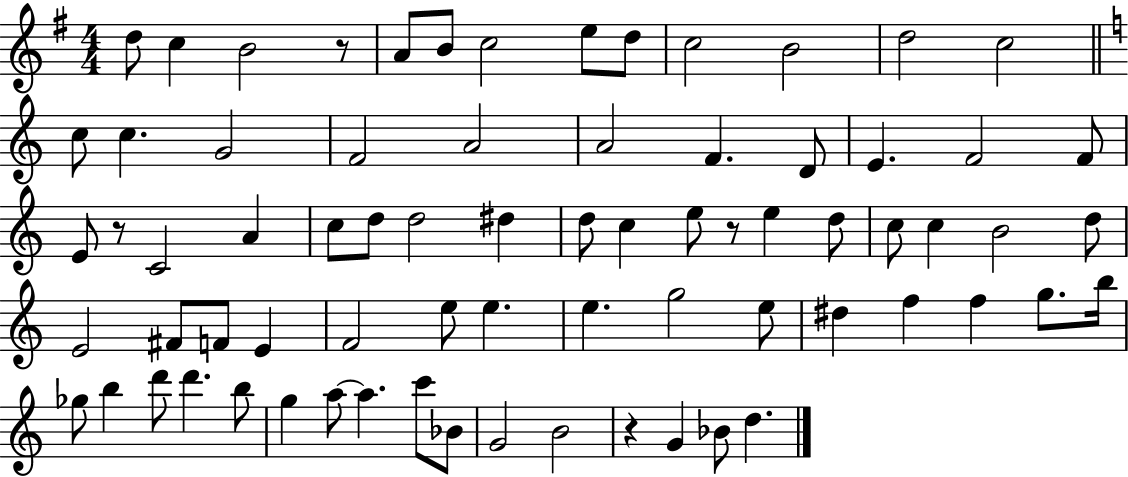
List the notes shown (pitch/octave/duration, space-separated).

D5/e C5/q B4/h R/e A4/e B4/e C5/h E5/e D5/e C5/h B4/h D5/h C5/h C5/e C5/q. G4/h F4/h A4/h A4/h F4/q. D4/e E4/q. F4/h F4/e E4/e R/e C4/h A4/q C5/e D5/e D5/h D#5/q D5/e C5/q E5/e R/e E5/q D5/e C5/e C5/q B4/h D5/e E4/h F#4/e F4/e E4/q F4/h E5/e E5/q. E5/q. G5/h E5/e D#5/q F5/q F5/q G5/e. B5/s Gb5/e B5/q D6/e D6/q. B5/e G5/q A5/e A5/q. C6/e Bb4/e G4/h B4/h R/q G4/q Bb4/e D5/q.